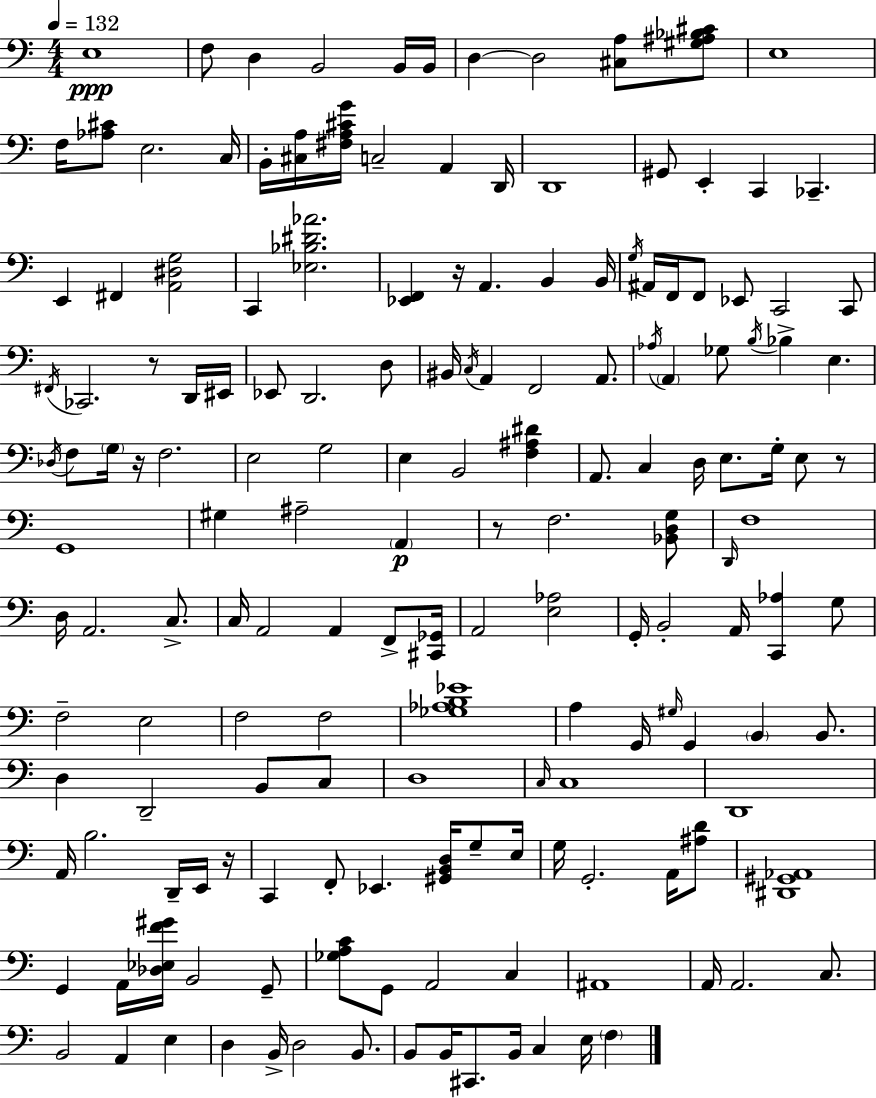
{
  \clef bass
  \numericTimeSignature
  \time 4/4
  \key c \major
  \tempo 4 = 132
  e1\ppp | f8 d4 b,2 b,16 b,16 | d4~ d2 <cis a>8 <gis ais bes cis'>8 | e1 | \break f16 <aes cis'>8 e2. c16 | b,16-. <cis a>16 <fis a cis' g'>16 c2-- a,4 d,16 | d,1 | gis,8 e,4-. c,4 ces,4.-- | \break e,4 fis,4 <a, dis g>2 | c,4 <ees bes dis' aes'>2. | <ees, f,>4 r16 a,4. b,4 b,16 | \acciaccatura { g16 } ais,16 f,16 f,8 ees,8 c,2 c,8 | \break \acciaccatura { fis,16 } ces,2. r8 d,16 eis,16 | ees,8 d,2. d8 | bis,16 \acciaccatura { c16 } a,4 f,2 a,8. | \acciaccatura { aes16 } \parenthesize a,4 ges8 \acciaccatura { b16 } bes4-> e4. | \break \acciaccatura { des16 } f8 \parenthesize g16 r16 f2. | e2 g2 | e4 b,2 <f ais dis'>4 | a,8. c4 d16 e8. g16-. e8 r8 | \break g,1 | gis4 ais2-- \parenthesize a,4\p | r8 f2. <bes, d g>8 | \grace { d,16 } f1 | \break d16 a,2. c8.-> | c16 a,2 a,4 f,8-> <cis, ges,>16 | a,2 <e aes>2 | g,16-. b,2-. a,16 <c, aes>4 g8 | \break f2-- e2 | f2 f2 | <ges aes b ees'>1 | a4 g,16 \grace { gis16 } g,4 \parenthesize b,4 b,8. | \break d4 d,2-- b,8 c8 | d1 | \grace { c16 } c1 | d,1 | \break a,16 b2. d,16-- e,16 r16 | c,4 f,8-. ees,4. <gis, b, d>16 g8-- e16 | g16 g,2.-. a,16 <ais d'>8 | <dis, gis, aes,>1 | \break g,4 a,16 <des ees f' gis'>16 b,2 g,8-- | <ges a c'>8 g,8 a,2 c4 | ais,1 | a,16 a,2. c8. | \break b,2 a,4 e4 | d4 b,16-> d2 b,8. | b,8 b,16 cis,8. b,16 c4 e16 \parenthesize f4 | \bar "|."
}